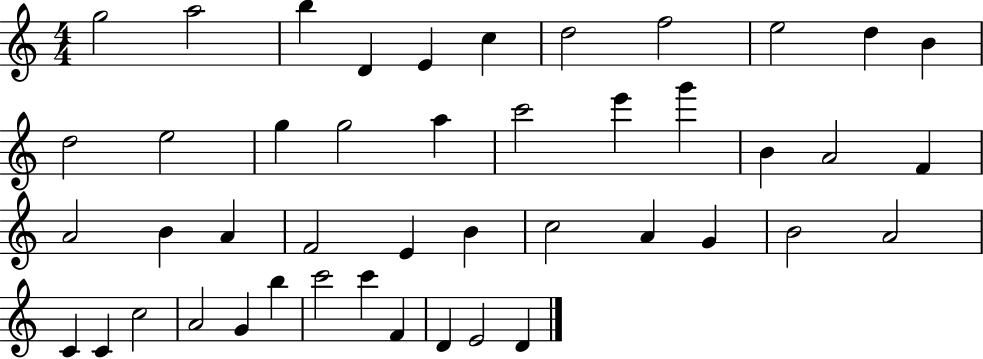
G5/h A5/h B5/q D4/q E4/q C5/q D5/h F5/h E5/h D5/q B4/q D5/h E5/h G5/q G5/h A5/q C6/h E6/q G6/q B4/q A4/h F4/q A4/h B4/q A4/q F4/h E4/q B4/q C5/h A4/q G4/q B4/h A4/h C4/q C4/q C5/h A4/h G4/q B5/q C6/h C6/q F4/q D4/q E4/h D4/q